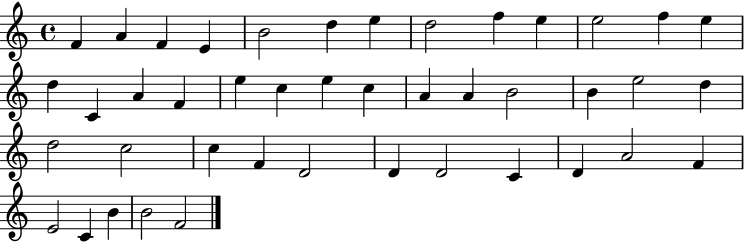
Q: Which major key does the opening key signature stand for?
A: C major